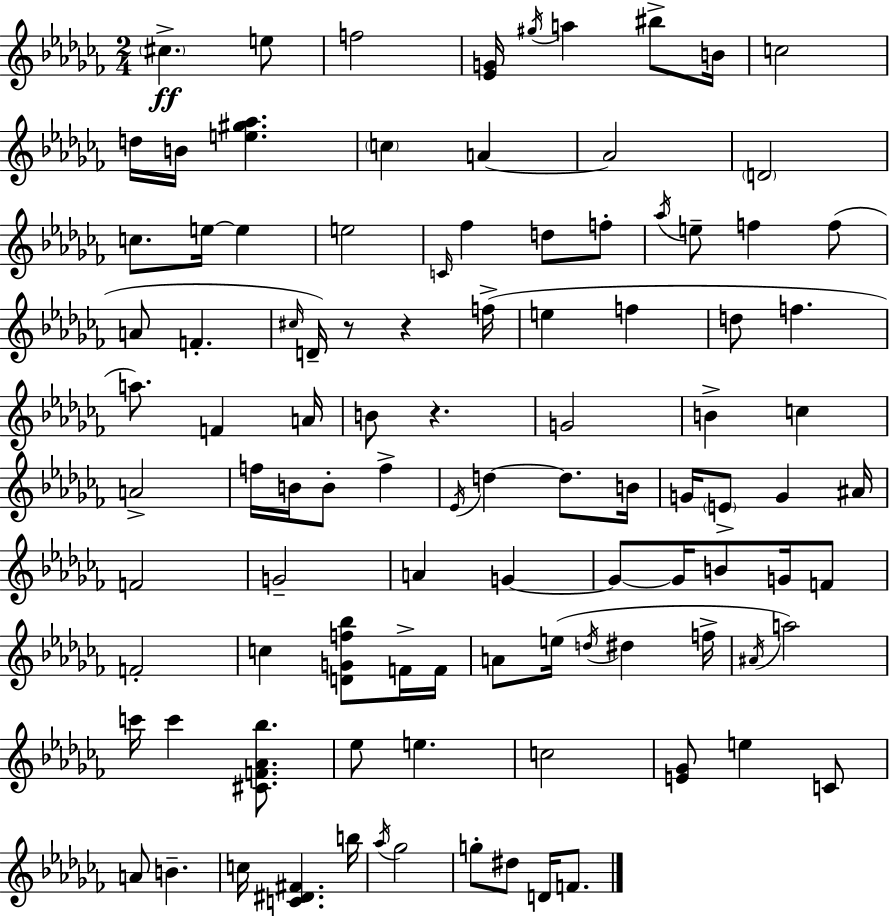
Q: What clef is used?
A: treble